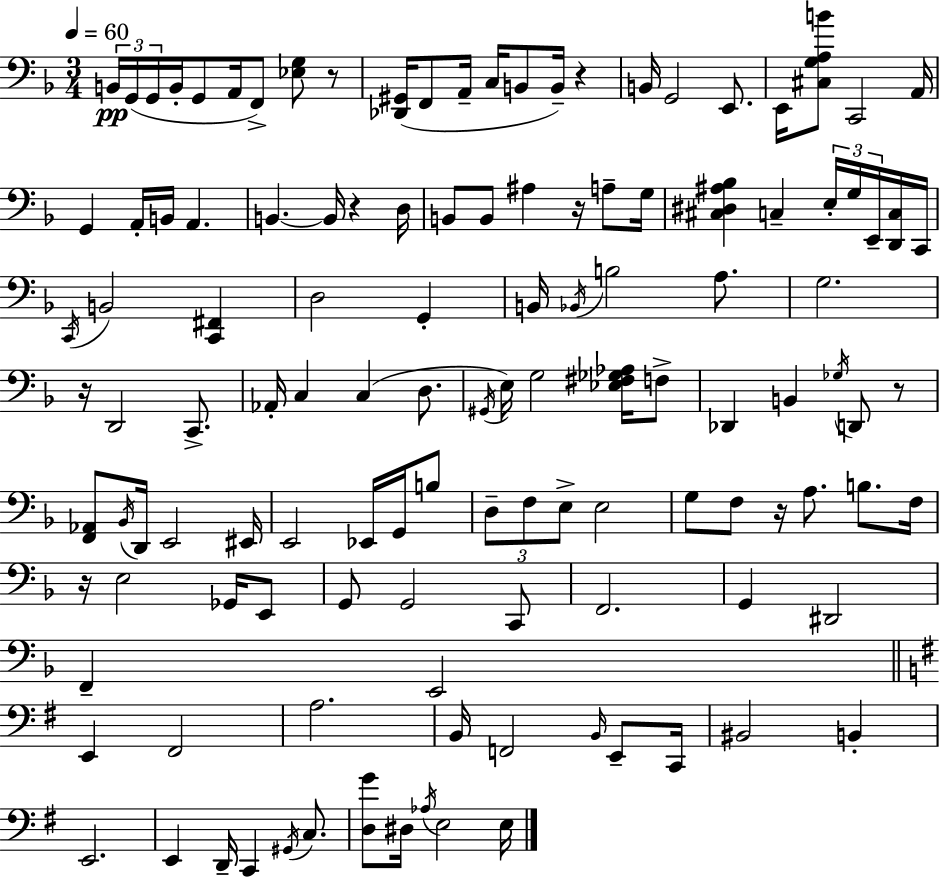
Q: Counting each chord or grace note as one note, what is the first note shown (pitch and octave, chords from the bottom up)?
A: B2